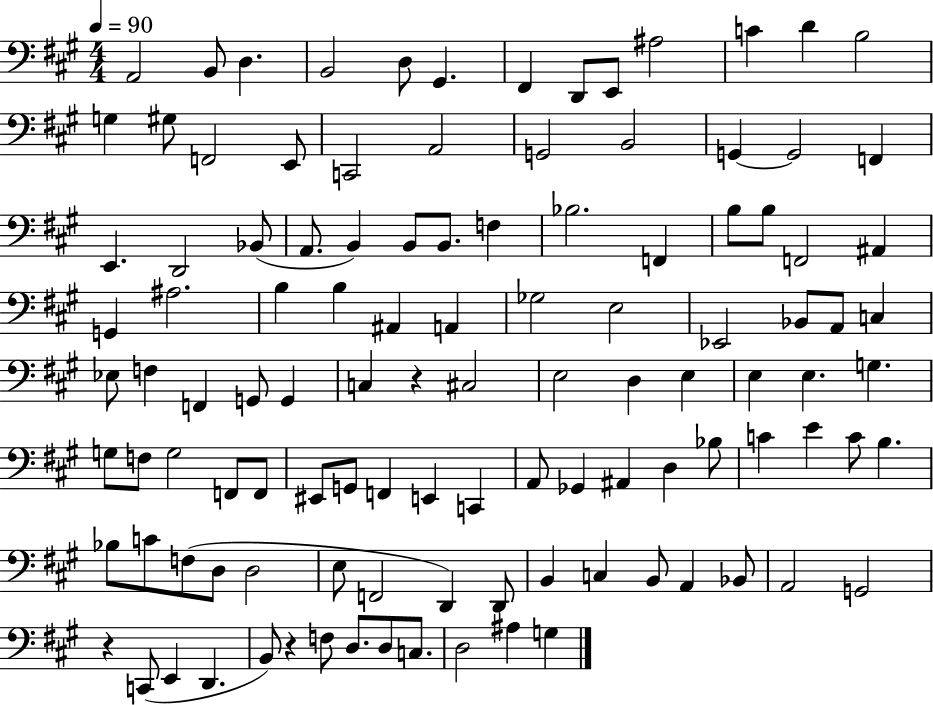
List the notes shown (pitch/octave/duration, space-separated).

A2/h B2/e D3/q. B2/h D3/e G#2/q. F#2/q D2/e E2/e A#3/h C4/q D4/q B3/h G3/q G#3/e F2/h E2/e C2/h A2/h G2/h B2/h G2/q G2/h F2/q E2/q. D2/h Bb2/e A2/e. B2/q B2/e B2/e. F3/q Bb3/h. F2/q B3/e B3/e F2/h A#2/q G2/q A#3/h. B3/q B3/q A#2/q A2/q Gb3/h E3/h Eb2/h Bb2/e A2/e C3/q Eb3/e F3/q F2/q G2/e G2/q C3/q R/q C#3/h E3/h D3/q E3/q E3/q E3/q. G3/q. G3/e F3/e G3/h F2/e F2/e E#2/e G2/e F2/q E2/q C2/q A2/e Gb2/q A#2/q D3/q Bb3/e C4/q E4/q C4/e B3/q. Bb3/e C4/e F3/e D3/e D3/h E3/e F2/h D2/q D2/e B2/q C3/q B2/e A2/q Bb2/e A2/h G2/h R/q C2/e E2/q D2/q. B2/e R/q F3/e D3/e. D3/e C3/e. D3/h A#3/q G3/q